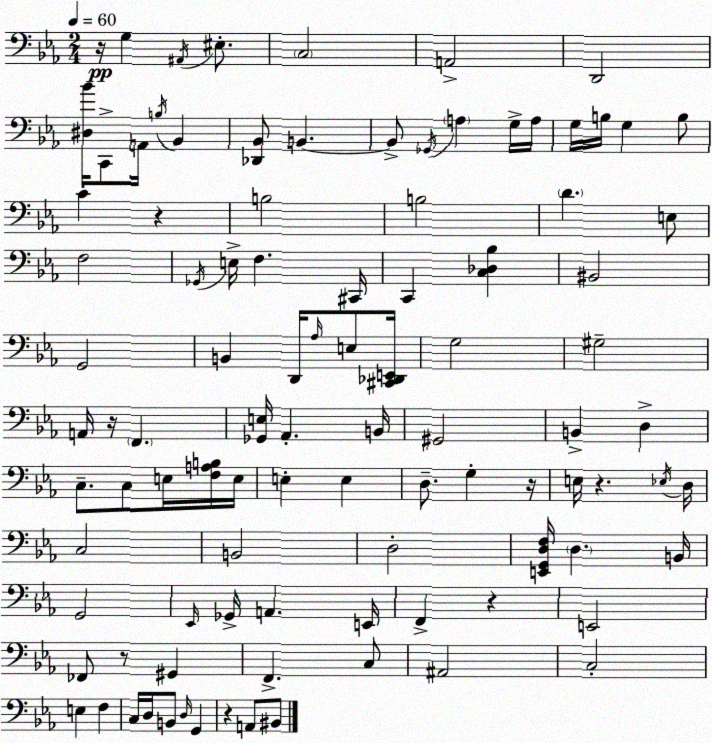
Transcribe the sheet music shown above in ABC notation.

X:1
T:
M:2/4
L:1/8
Q:1/4=60
K:Cm clef=bass
!pp!z/2 G,2 {/^A,,/2} .^E,3/2 | C,4 | !accent!=A,,4 | D,,4 |
[^D,B]/2 !accent!C,, =A,,/2 {/=B,/2} _B,,2 | [_D,,B,,] =B,,3- | !accent!=B,, {/_G,,/2} =A,2 !accent!=G,/2 =A,/2 | G,/2 =B,/2 G,2 =B, |
.C2 z2 | =B,4 | =B,4 | D3 =E, |
F,4 | {/_G,,/2} !accent!=E,/2 F,3 ^C,,/2 | C,,2 [C,_D,B,]2 | ^B,,4 |
G,,4 | =B,,2 D,,/2 {A,/2} =E, [^C,,_D,,=E,,]/2 | G,4 | !tenuto!^G,4 |
=A,,/2 z/2 F,,3 | [_G,,=E,]/2 .A,,3 =B,,/2 | ^G,,4 | !accent!=B,,2 !accent!D,2 |
!tenuto!C,3/2 C, =E,/2 [F,=A,=B,]/2 =E,/2 | .=E,2 =E,2 | !tenuto!D,3/2 .G,2 z/2 | =E,/2 z3 {/_E,/2} D,/2 |
C,4 | =B,,4 | .D,4 | [=E,,G,,D,F,]/2 D,3 =B,,/2 |
G,,4 | {E,,/2} !accent!_G,,/2 =A,,3 =E,,/2 | !accent!F,,2 z2 | =E,,4 |
_F,, z ^G,,2 | !accent!F,,3 C, | ^A,,4 | .C,4 |
=E,2 F,2 | C,/2 D,/2 =B,, {D,/2} G,,2 | z2 =A,, ^B,, |]